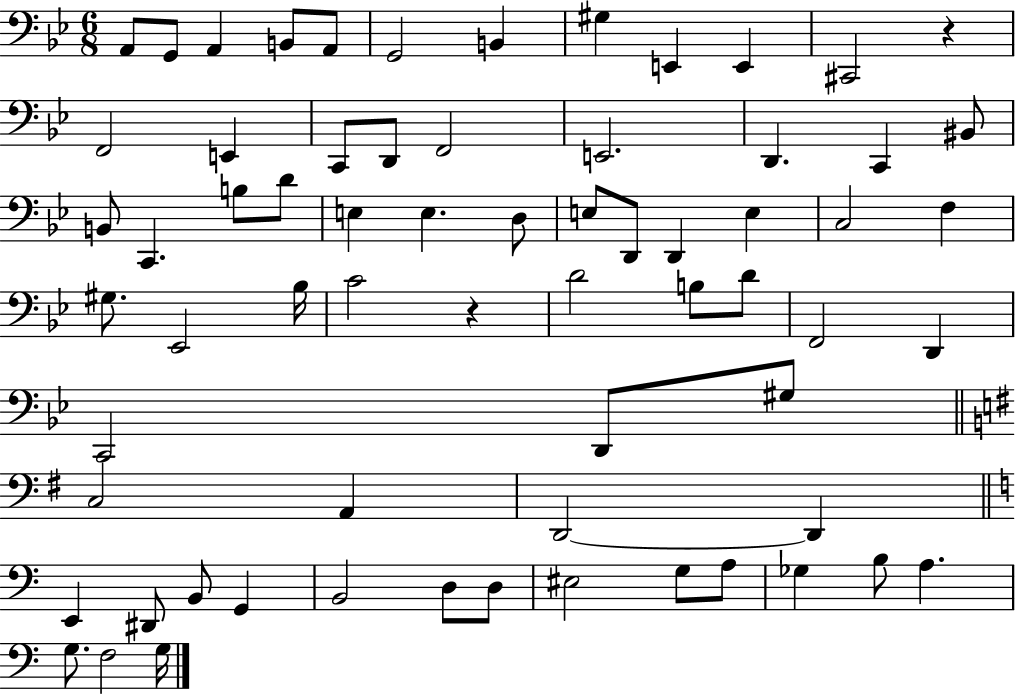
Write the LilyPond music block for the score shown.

{
  \clef bass
  \numericTimeSignature
  \time 6/8
  \key bes \major
  a,8 g,8 a,4 b,8 a,8 | g,2 b,4 | gis4 e,4 e,4 | cis,2 r4 | \break f,2 e,4 | c,8 d,8 f,2 | e,2. | d,4. c,4 bis,8 | \break b,8 c,4. b8 d'8 | e4 e4. d8 | e8 d,8 d,4 e4 | c2 f4 | \break gis8. ees,2 bes16 | c'2 r4 | d'2 b8 d'8 | f,2 d,4 | \break c,2 d,8 gis8 | \bar "||" \break \key g \major c2 a,4 | d,2~ d,4 | \bar "||" \break \key c \major e,4 dis,8 b,8 g,4 | b,2 d8 d8 | eis2 g8 a8 | ges4 b8 a4. | \break g8. f2 g16 | \bar "|."
}